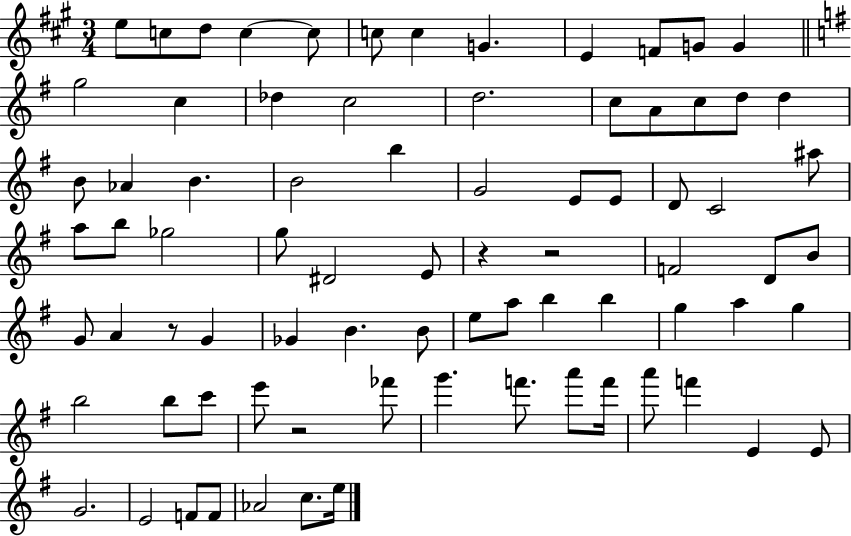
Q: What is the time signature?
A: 3/4